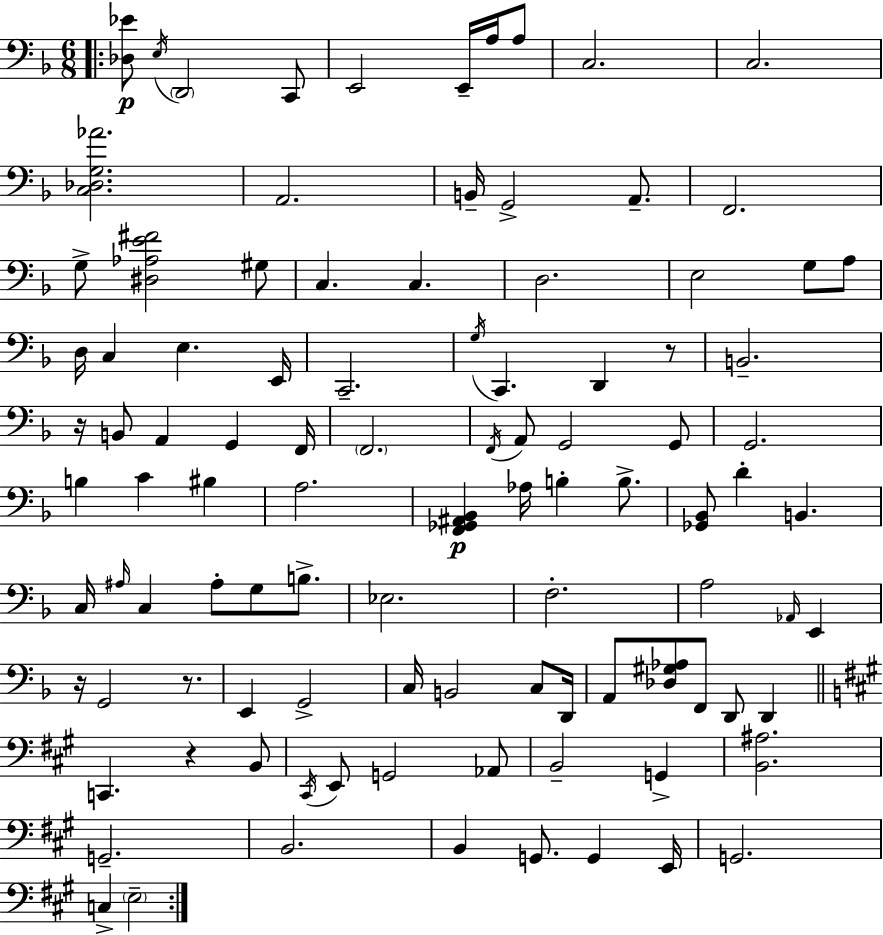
[Db3,Eb4]/e {E3/s} D2/h C2/e E2/h E2/s A3/s A3/e C3/h. C3/h. [C3,Db3,G3,Ab4]/h. A2/h. B2/s G2/h A2/e. F2/h. G3/e [D#3,Ab3,E4,F#4]/h G#3/e C3/q. C3/q. D3/h. E3/h G3/e A3/e D3/s C3/q E3/q. E2/s C2/h. {G3/s} C2/q. D2/q R/e B2/h. R/s B2/e A2/q G2/q F2/s F2/h. {F2/s} A2/e G2/h G2/e G2/h. B3/q C4/q B#3/q A3/h. [F2,Gb2,A#2,Bb2]/q Ab3/s B3/q B3/e. [Gb2,Bb2]/e D4/q B2/q. C3/s {A#3/s} C3/q A#3/e G3/e B3/e. Eb3/h. F3/h. A3/h {Ab2/s} E2/q R/s G2/h R/e. E2/q G2/h C3/s B2/h C3/e D2/s A2/e [Db3,G#3,Ab3]/e F2/e D2/e D2/q C2/q. R/q B2/e {C#2/s} E2/e G2/h Ab2/e B2/h G2/q [B2,A#3]/h. G2/h. B2/h. B2/q G2/e. G2/q E2/s G2/h. C3/q E3/h